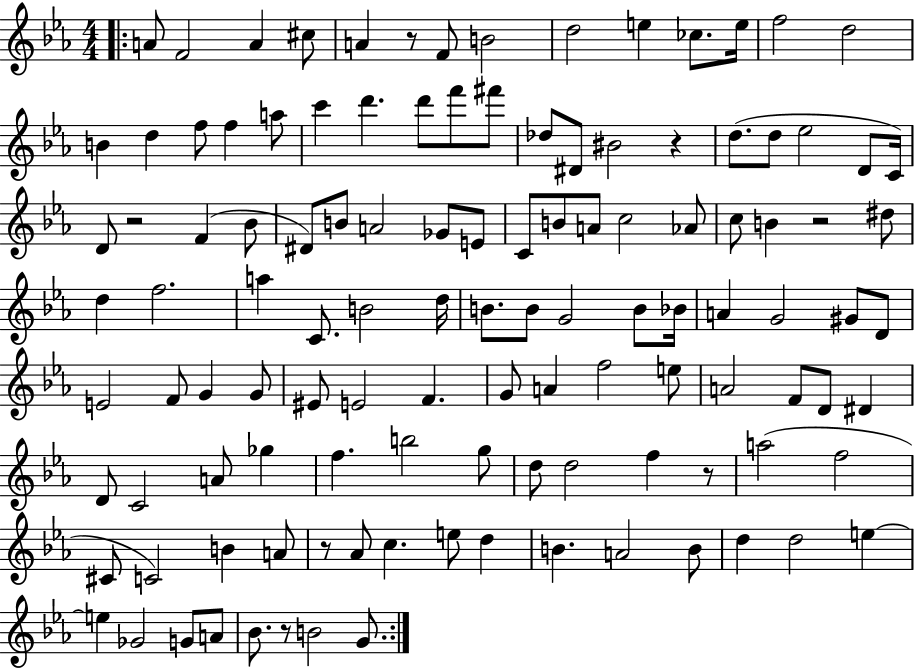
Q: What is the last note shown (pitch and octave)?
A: G4